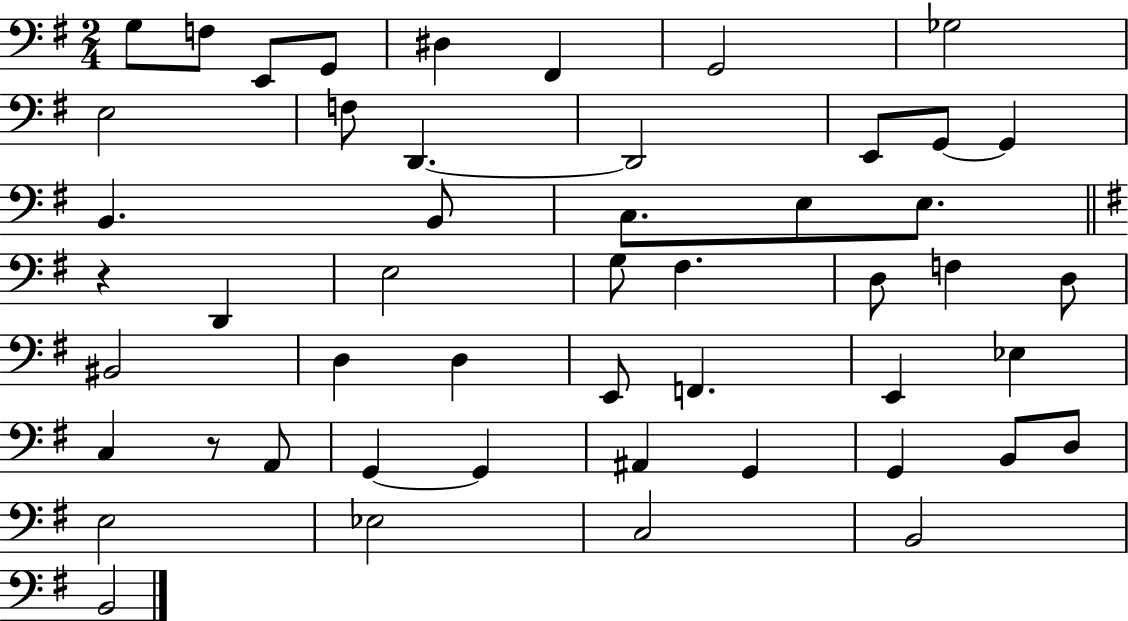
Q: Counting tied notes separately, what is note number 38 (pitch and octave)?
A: G2